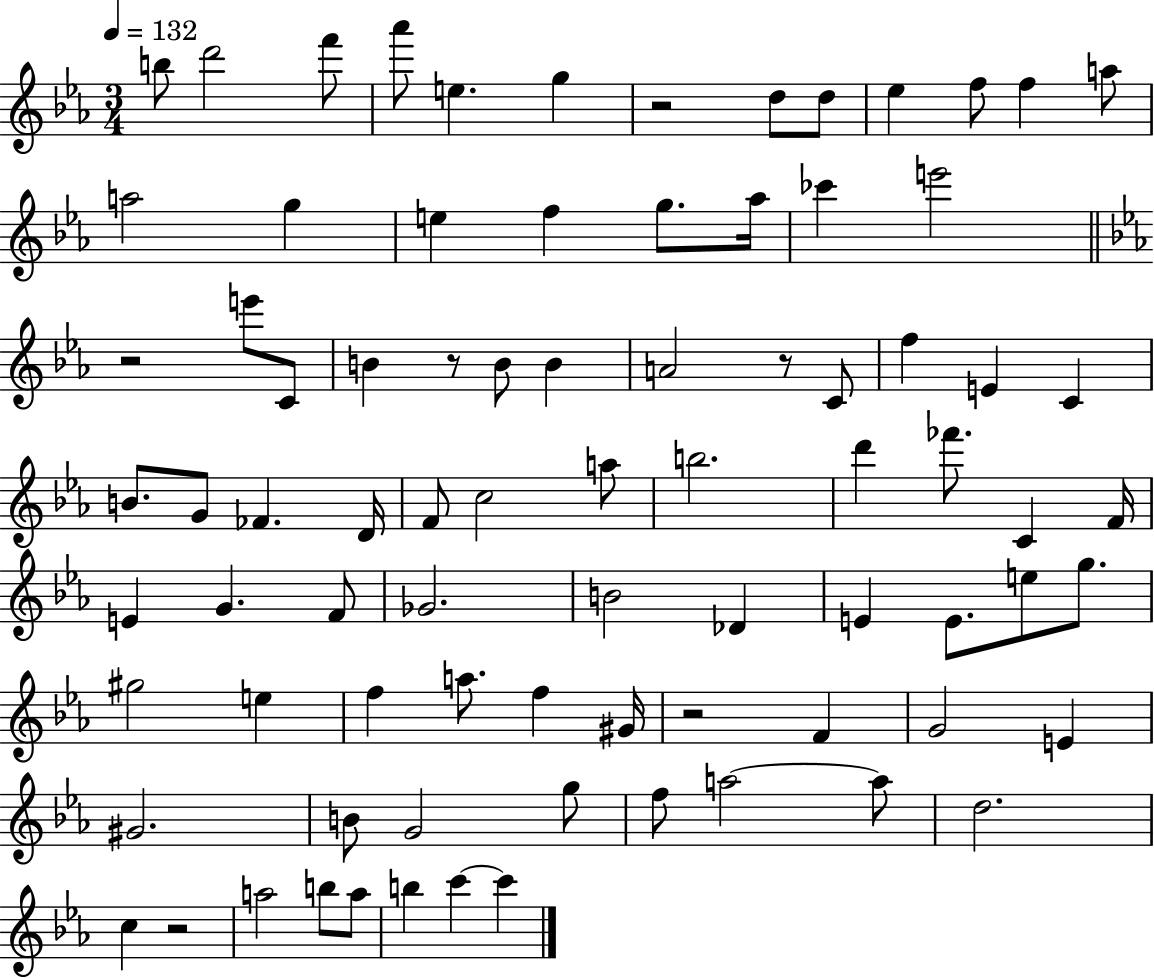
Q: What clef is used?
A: treble